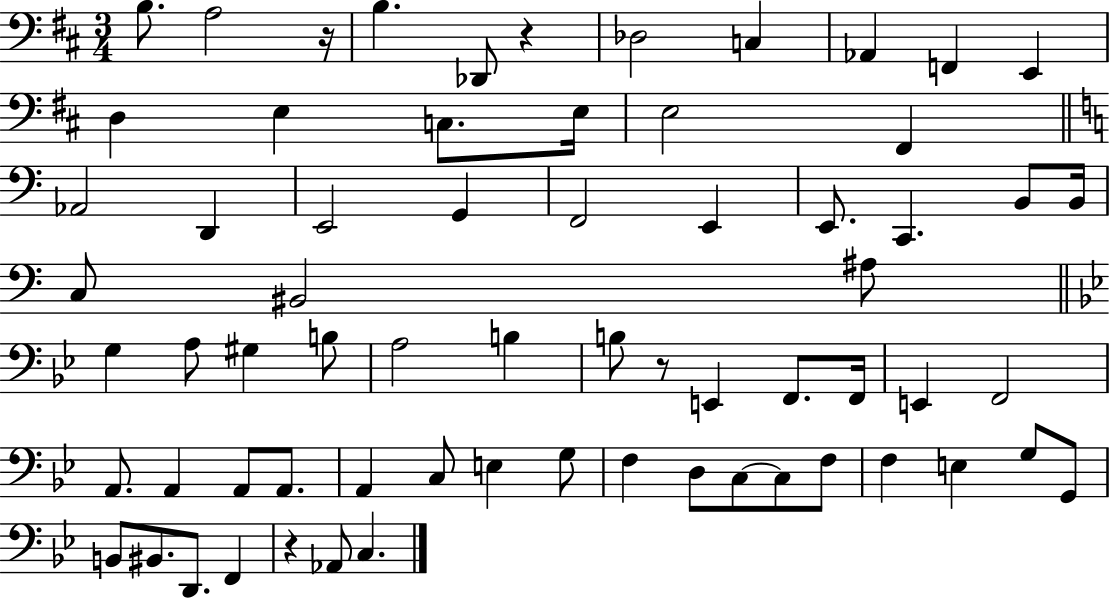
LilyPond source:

{
  \clef bass
  \numericTimeSignature
  \time 3/4
  \key d \major
  b8. a2 r16 | b4. des,8 r4 | des2 c4 | aes,4 f,4 e,4 | \break d4 e4 c8. e16 | e2 fis,4 | \bar "||" \break \key c \major aes,2 d,4 | e,2 g,4 | f,2 e,4 | e,8. c,4. b,8 b,16 | \break c8 bis,2 ais8 | \bar "||" \break \key g \minor g4 a8 gis4 b8 | a2 b4 | b8 r8 e,4 f,8. f,16 | e,4 f,2 | \break a,8. a,4 a,8 a,8. | a,4 c8 e4 g8 | f4 d8 c8~ c8 f8 | f4 e4 g8 g,8 | \break b,8 bis,8. d,8. f,4 | r4 aes,8 c4. | \bar "|."
}